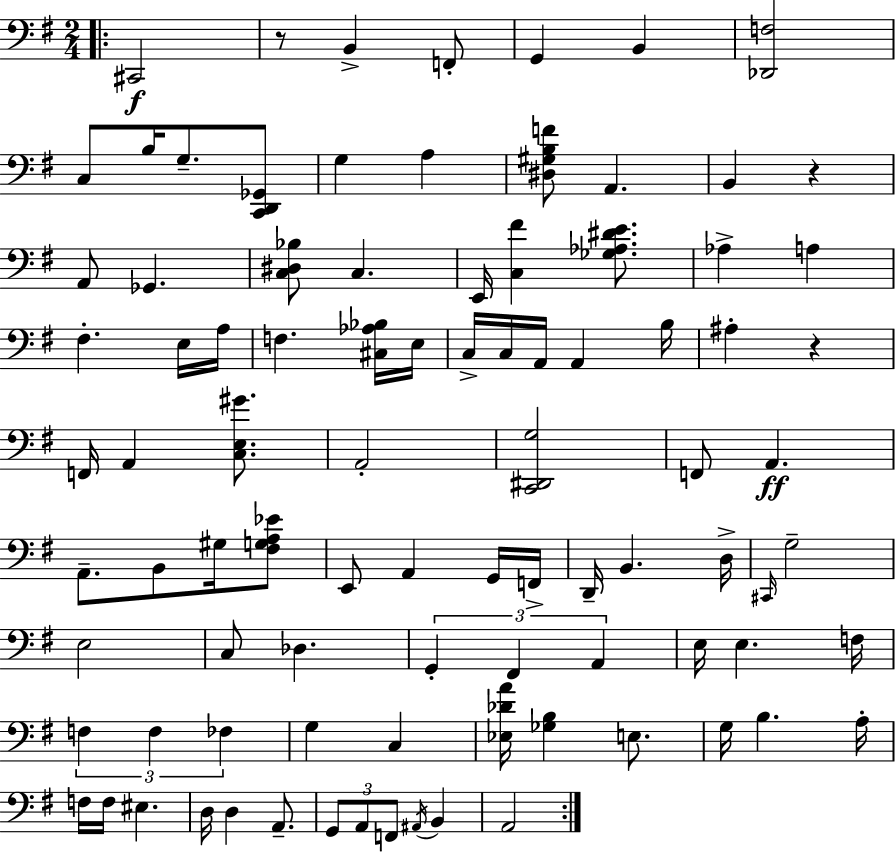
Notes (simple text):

C#2/h R/e B2/q F2/e G2/q B2/q [Db2,F3]/h C3/e B3/s G3/e. [C2,D2,Gb2]/e G3/q A3/q [D#3,G#3,B3,F4]/e A2/q. B2/q R/q A2/e Gb2/q. [C3,D#3,Bb3]/e C3/q. E2/s [C3,F#4]/q [Gb3,Ab3,D#4,E4]/e. Ab3/q A3/q F#3/q. E3/s A3/s F3/q. [C#3,Ab3,Bb3]/s E3/s C3/s C3/s A2/s A2/q B3/s A#3/q R/q F2/s A2/q [C3,E3,G#4]/e. A2/h [C2,D#2,G3]/h F2/e A2/q. A2/e. B2/e G#3/s [F#3,G3,A3,Eb4]/e E2/e A2/q G2/s F2/s D2/s B2/q. D3/s {C#2/s} G3/h E3/h C3/e Db3/q. 3(G2/q F#2/q A2/q) E3/s E3/q. F3/s 3(F3/q F3/q Fb3/q) G3/q C3/q [Eb3,Db4,A4]/s [Gb3,B3]/q E3/e. G3/s B3/q. A3/s F3/s F3/s E#3/q. D3/s D3/q A2/e. 3(G2/e A2/e F2/e) {A#2/s} B2/q A2/h